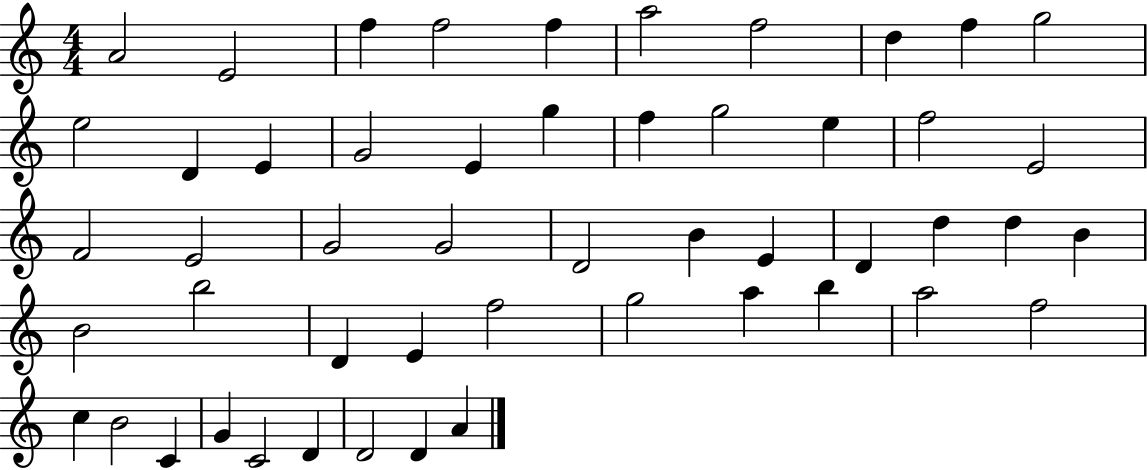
X:1
T:
M:4/4
L:1/8
K:C
A4 E4 | f2 f4 f2 | a4 f4 | d2 f2 g4 |
e4 D2 E2 | G4 E2 g2 | f2 g4 e2 | f4 E4 |
F4 E4 | G4 G4 | D4 B2 E2 | D2 d2 d2 B2 |
B4 b4 | D2 E2 f4 | g4 a2 b2 | a4 f4 |
c2 B4 C2 | G2 C4 D2 | D4 D2 A2 |]